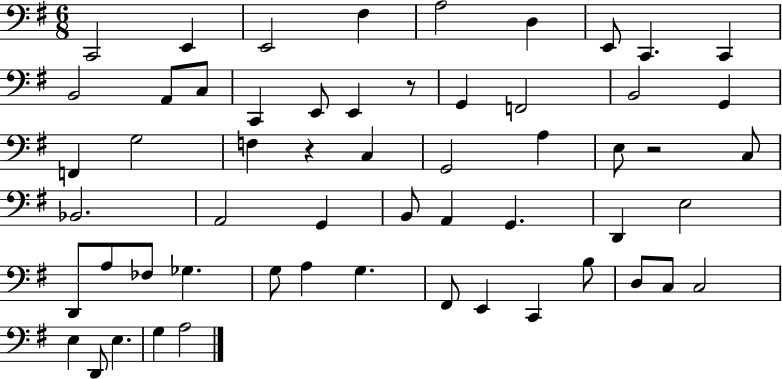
{
  \clef bass
  \numericTimeSignature
  \time 6/8
  \key g \major
  c,2 e,4 | e,2 fis4 | a2 d4 | e,8 c,4. c,4 | \break b,2 a,8 c8 | c,4 e,8 e,4 r8 | g,4 f,2 | b,2 g,4 | \break f,4 g2 | f4 r4 c4 | g,2 a4 | e8 r2 c8 | \break bes,2. | a,2 g,4 | b,8 a,4 g,4. | d,4 e2 | \break d,8 a8 fes8 ges4. | g8 a4 g4. | fis,8 e,4 c,4 b8 | d8 c8 c2 | \break e4 d,8 e4. | g4 a2 | \bar "|."
}